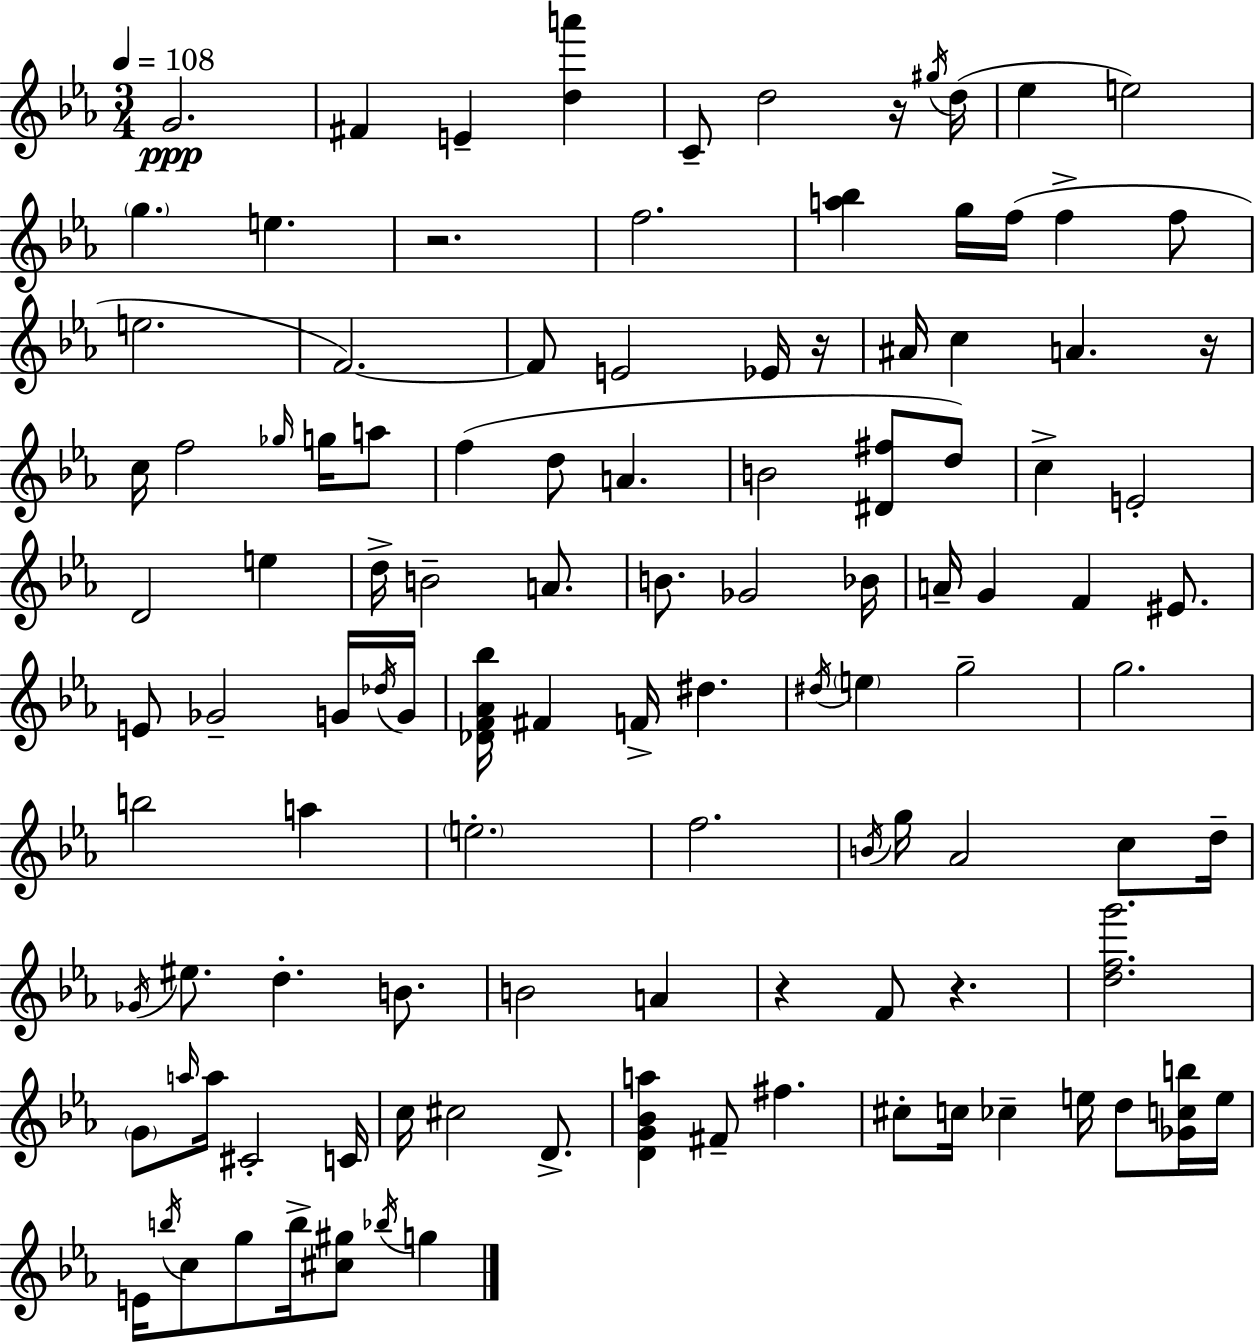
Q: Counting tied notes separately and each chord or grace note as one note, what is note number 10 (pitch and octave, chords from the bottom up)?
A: E5